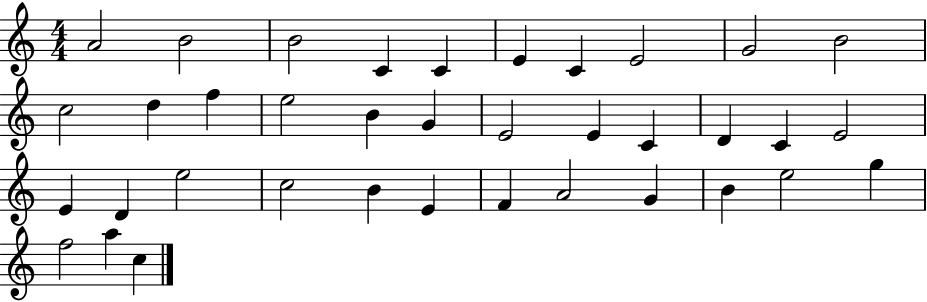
X:1
T:
M:4/4
L:1/8
K:C
A4 B4 | B4 C2 C2 | E2 C2 E4 | G4 B4 |
c4 d2 f2 | e4 B2 G2 | E4 E2 C2 | D2 C2 E4 |
E2 D2 e4 | c4 B2 E2 | F2 A4 G2 | B2 e4 g2 |
f4 a2 c2 |]